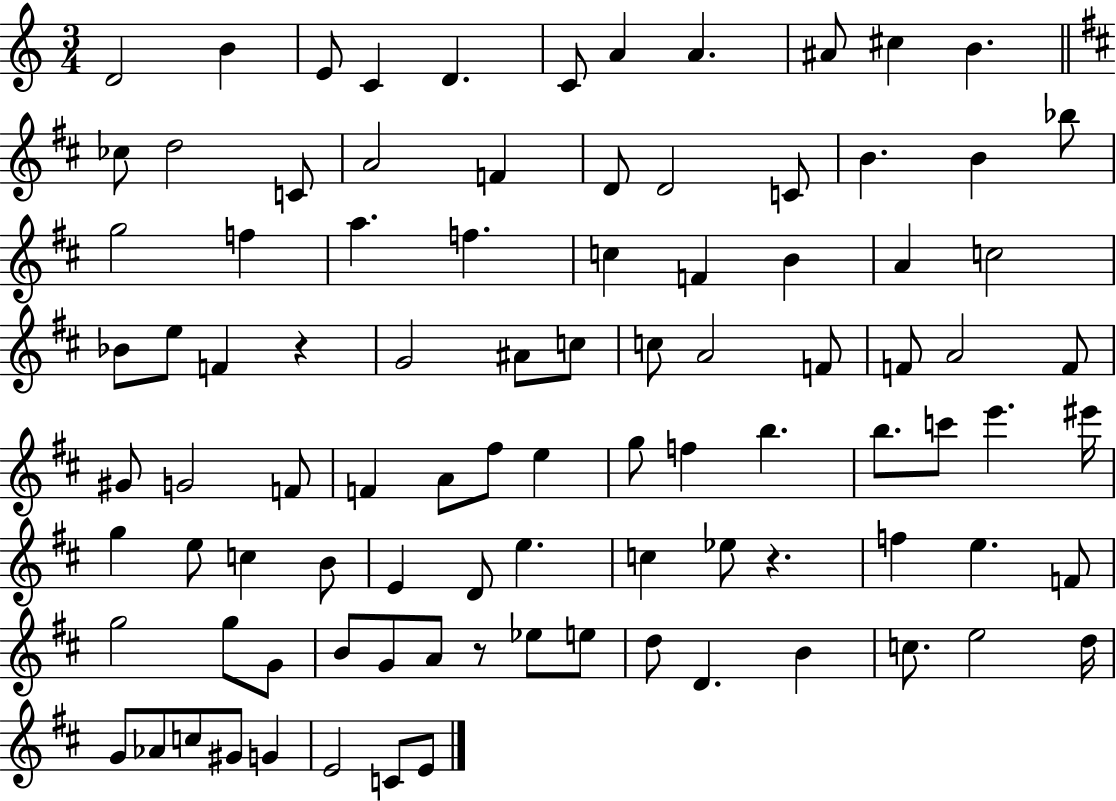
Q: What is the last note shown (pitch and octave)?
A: E4